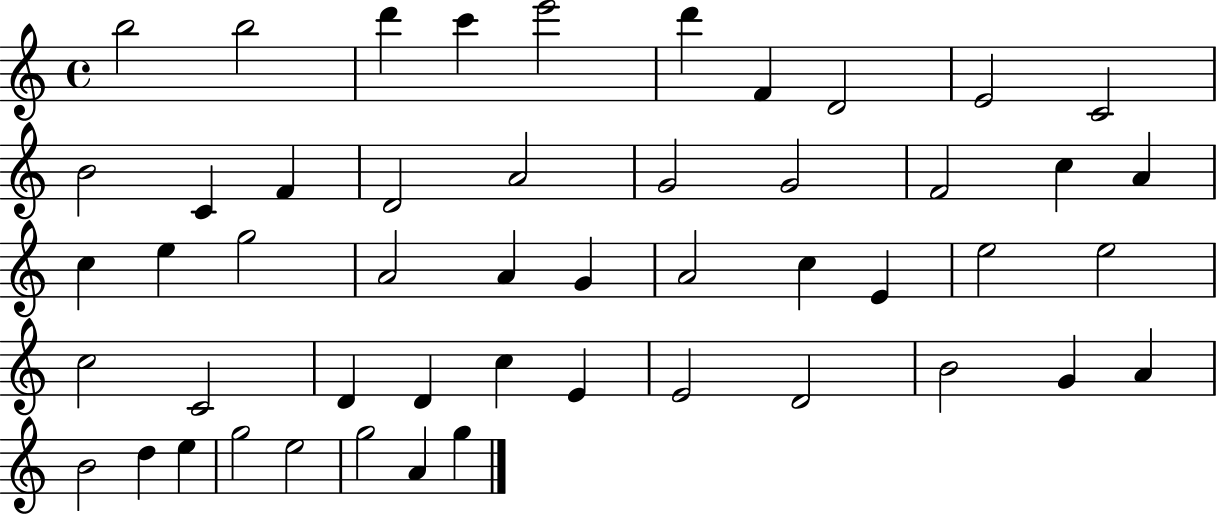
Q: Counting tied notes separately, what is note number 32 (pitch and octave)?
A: C5